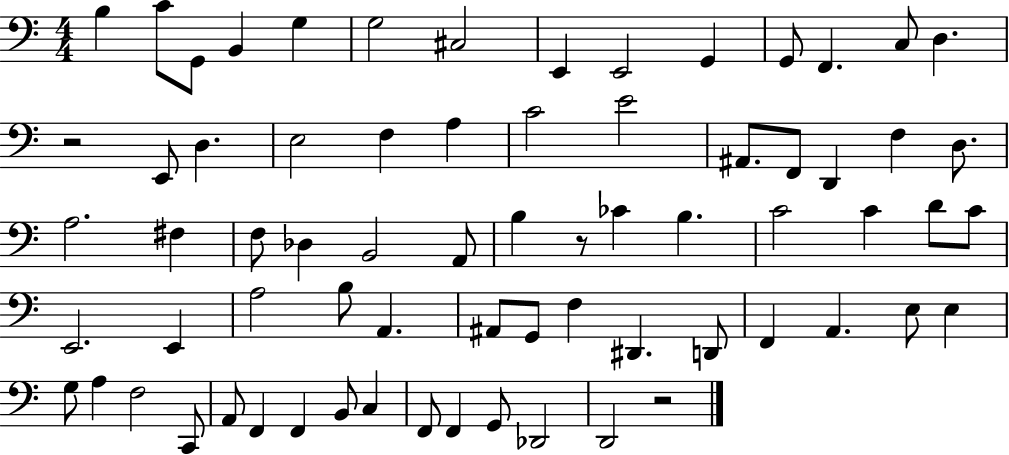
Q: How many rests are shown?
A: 3